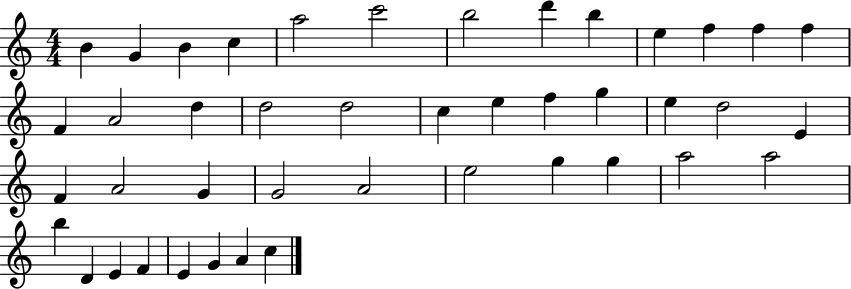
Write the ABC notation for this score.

X:1
T:
M:4/4
L:1/8
K:C
B2 G2 B2 c2 | a4 c'4 | b4 d'2 b2 | e2 f2 f2 f2 |
F2 A4 d2 | d4 d4 | c2 e2 f2 g2 | e2 d4 E2 |
F2 A4 G2 | G4 A4 | e4 g2 g2 | a4 a4 |
b2 D2 E2 F2 | E2 G2 A2 c2 |]